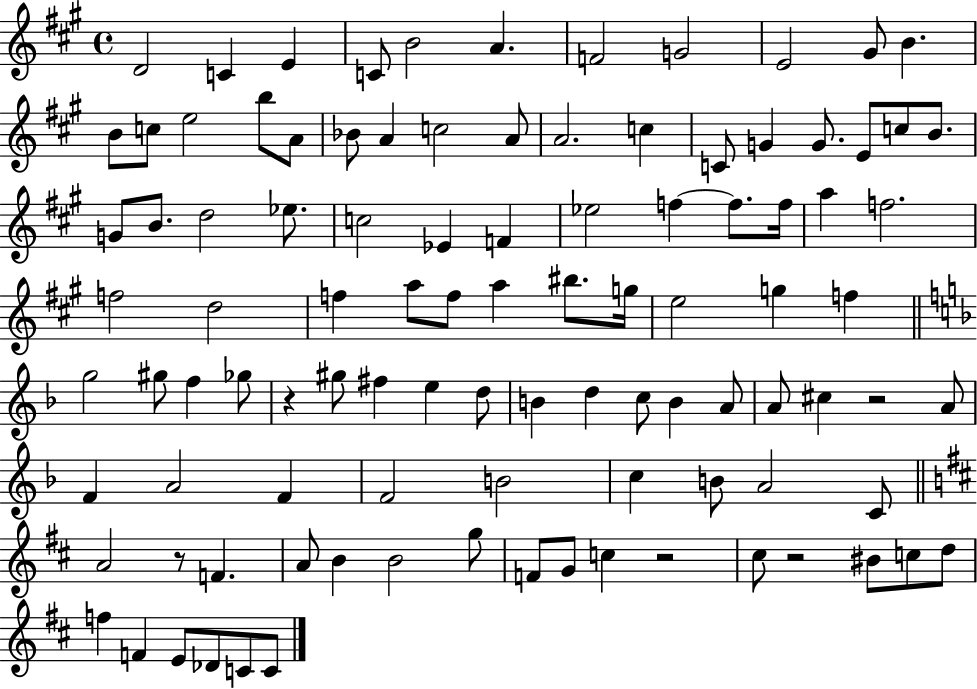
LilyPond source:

{
  \clef treble
  \time 4/4
  \defaultTimeSignature
  \key a \major
  d'2 c'4 e'4 | c'8 b'2 a'4. | f'2 g'2 | e'2 gis'8 b'4. | \break b'8 c''8 e''2 b''8 a'8 | bes'8 a'4 c''2 a'8 | a'2. c''4 | c'8 g'4 g'8. e'8 c''8 b'8. | \break g'8 b'8. d''2 ees''8. | c''2 ees'4 f'4 | ees''2 f''4~ f''8. f''16 | a''4 f''2. | \break f''2 d''2 | f''4 a''8 f''8 a''4 bis''8. g''16 | e''2 g''4 f''4 | \bar "||" \break \key f \major g''2 gis''8 f''4 ges''8 | r4 gis''8 fis''4 e''4 d''8 | b'4 d''4 c''8 b'4 a'8 | a'8 cis''4 r2 a'8 | \break f'4 a'2 f'4 | f'2 b'2 | c''4 b'8 a'2 c'8 | \bar "||" \break \key d \major a'2 r8 f'4. | a'8 b'4 b'2 g''8 | f'8 g'8 c''4 r2 | cis''8 r2 bis'8 c''8 d''8 | \break f''4 f'4 e'8 des'8 c'8 c'8 | \bar "|."
}